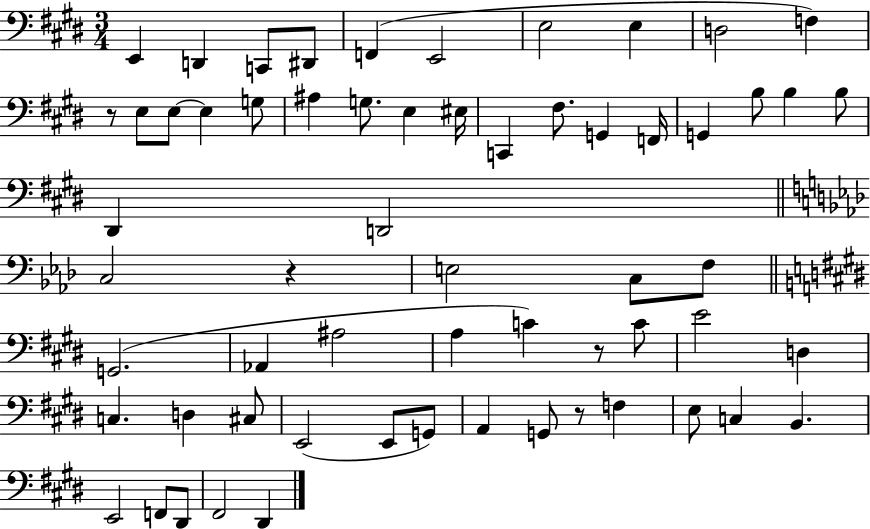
E2/q D2/q C2/e D#2/e F2/q E2/h E3/h E3/q D3/h F3/q R/e E3/e E3/e E3/q G3/e A#3/q G3/e. E3/q E#3/s C2/q F#3/e. G2/q F2/s G2/q B3/e B3/q B3/e D#2/q D2/h C3/h R/q E3/h C3/e F3/e G2/h. Ab2/q A#3/h A3/q C4/q R/e C4/e E4/h D3/q C3/q. D3/q C#3/e E2/h E2/e G2/e A2/q G2/e R/e F3/q E3/e C3/q B2/q. E2/h F2/e D#2/e F#2/h D#2/q